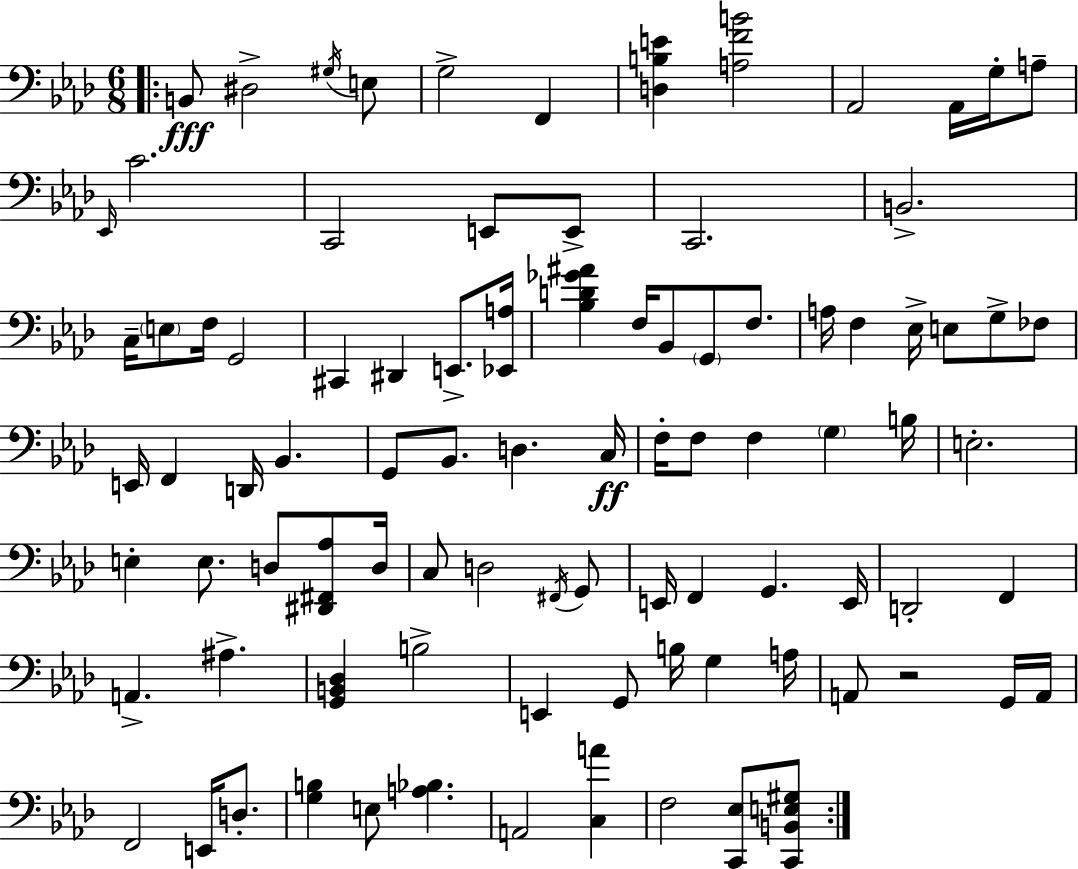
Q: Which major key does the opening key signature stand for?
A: Ab major